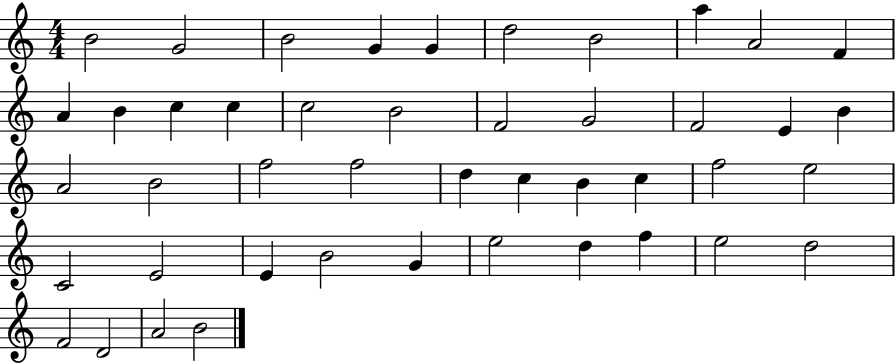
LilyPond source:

{
  \clef treble
  \numericTimeSignature
  \time 4/4
  \key c \major
  b'2 g'2 | b'2 g'4 g'4 | d''2 b'2 | a''4 a'2 f'4 | \break a'4 b'4 c''4 c''4 | c''2 b'2 | f'2 g'2 | f'2 e'4 b'4 | \break a'2 b'2 | f''2 f''2 | d''4 c''4 b'4 c''4 | f''2 e''2 | \break c'2 e'2 | e'4 b'2 g'4 | e''2 d''4 f''4 | e''2 d''2 | \break f'2 d'2 | a'2 b'2 | \bar "|."
}